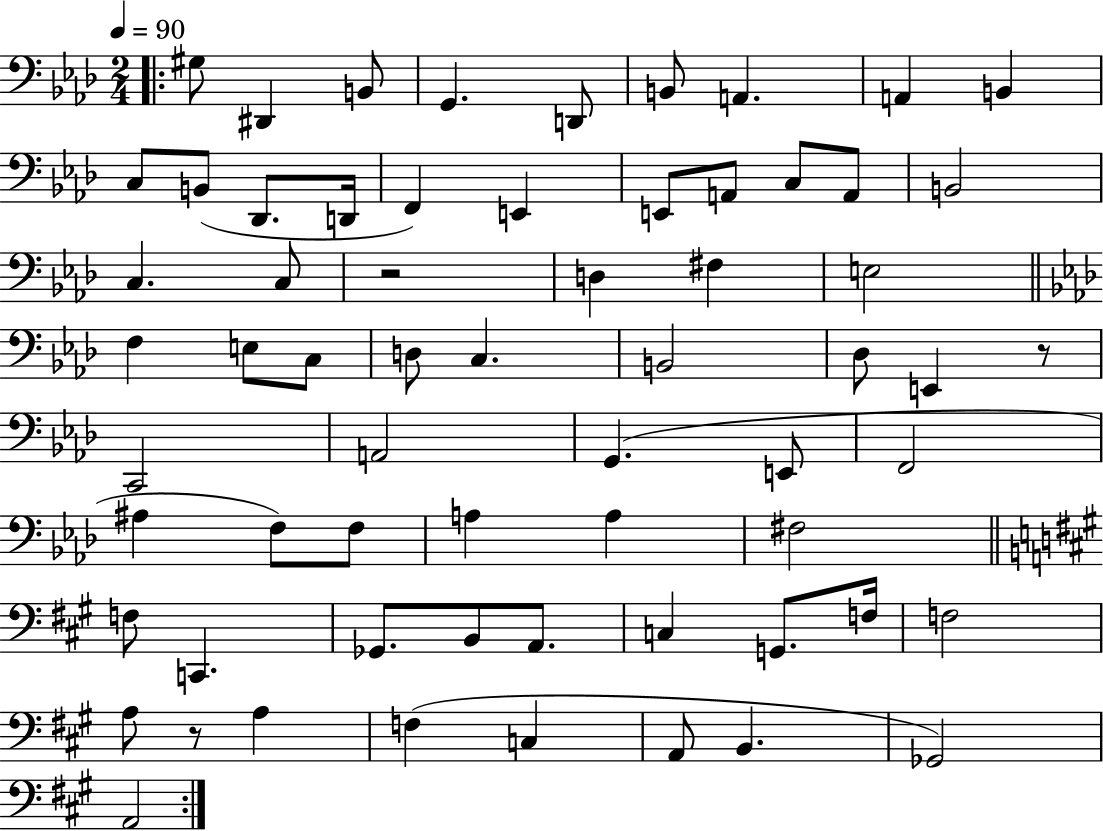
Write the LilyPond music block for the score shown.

{
  \clef bass
  \numericTimeSignature
  \time 2/4
  \key aes \major
  \tempo 4 = 90
  \repeat volta 2 { \bar ".|:" gis8 dis,4 b,8 | g,4. d,8 | b,8 a,4. | a,4 b,4 | \break c8 b,8( des,8. d,16 | f,4) e,4 | e,8 a,8 c8 a,8 | b,2 | \break c4. c8 | r2 | d4 fis4 | e2 | \break \bar "||" \break \key f \minor f4 e8 c8 | d8 c4. | b,2 | des8 e,4 r8 | \break c,2 | a,2 | g,4.( e,8 | f,2 | \break ais4 f8) f8 | a4 a4 | fis2 | \bar "||" \break \key a \major f8 c,4. | ges,8. b,8 a,8. | c4 g,8. f16 | f2 | \break a8 r8 a4 | f4( c4 | a,8 b,4. | ges,2) | \break a,2 | }
}